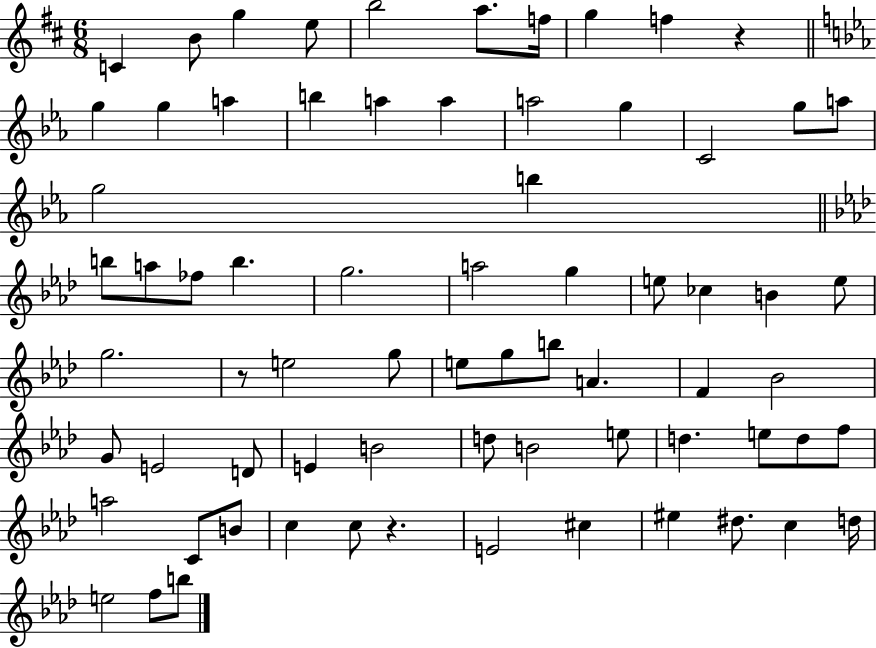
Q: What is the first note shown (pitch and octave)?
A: C4